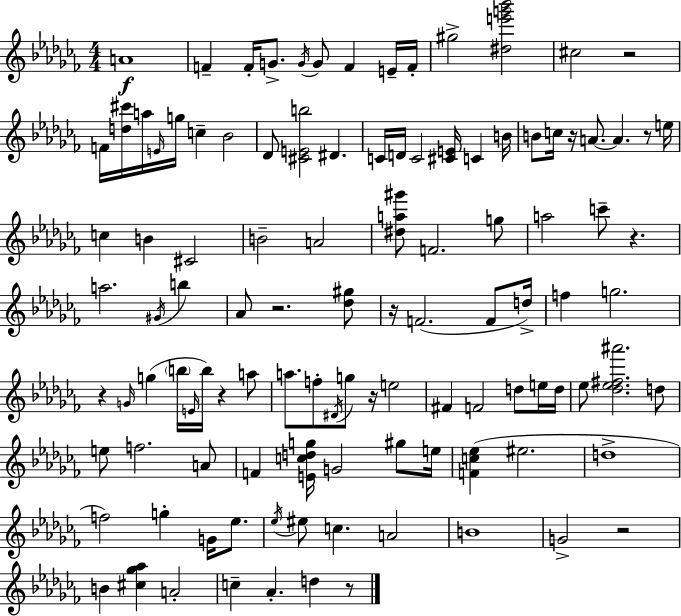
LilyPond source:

{
  \clef treble
  \numericTimeSignature
  \time 4/4
  \key aes \minor
  a'1\f | f'4-- f'16-. g'8.-> \acciaccatura { g'16 } g'8 f'4 e'16-- f'16-. | gis''2-> <dis'' e''' g''' bes'''>2 | cis''2 r2 | \break f'16 <d'' cis'''>16 a''16 \grace { e'16 } g''16 c''4-- bes'2 | des'8 <cis' e' b''>2 dis'4. | c'16 d'16 c'2 <cis' e'>16 c'4 b'16 | b'8 c''16 r16 a'8.~ a'4. r8 e''16 | \break c''4 b'4 cis'2 | b'2-- a'2 | <dis'' a'' gis'''>8 f'2. g''8 | a''2 c'''8-- r4. | \break a''2. \acciaccatura { gis'16 } b''4 | aes'8 r2. <des'' gis''>8 | r16 f'2.( f'8 d''16->) | f''4 g''2. | \break r4 \grace { g'16 }( g''4 \parenthesize b''16 \grace { e'16 } b''16) r4 a''8 | a''8. f''8-. \acciaccatura { dis'16 } g''8 r16 e''2 | fis'4 f'2 d''8 e''16 d''16 | ees''8 <des'' ees'' fis'' ais'''>2. d''8 | \break e''8 f''2. a'8 | f'4 <e' c'' d'' g''>16 g'2 gis''8 e''16 | <f' c'' ees''>4( eis''2. | d''1-> | \break f''2) g''4-. g'16 ees''8. | \acciaccatura { ees''16 } eis''8 c''4. a'2 | b'1 | g'2-> r2 | \break b'4 <cis'' ges'' aes''>4 a'2-. | c''4-- aes'4.-. d''4 r8 | \bar "|."
}